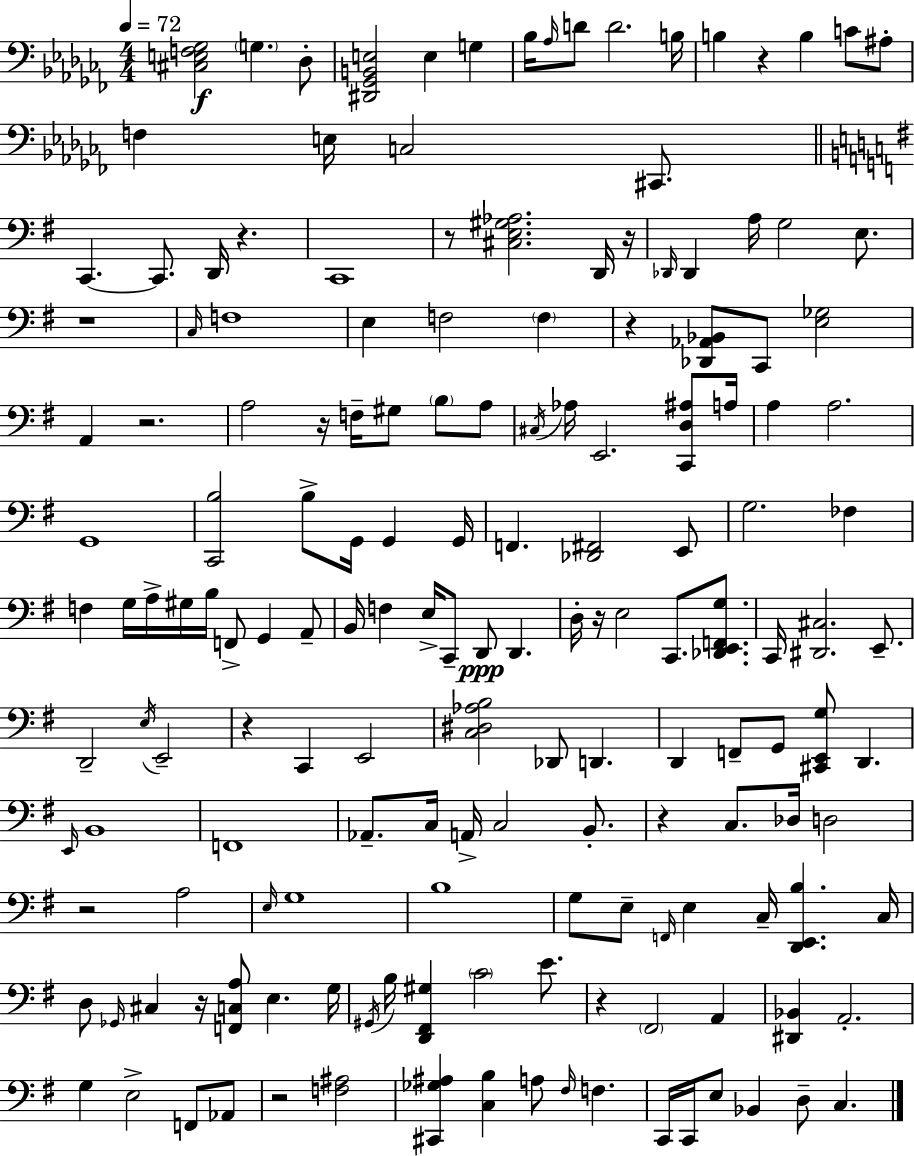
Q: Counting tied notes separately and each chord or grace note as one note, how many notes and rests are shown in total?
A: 164